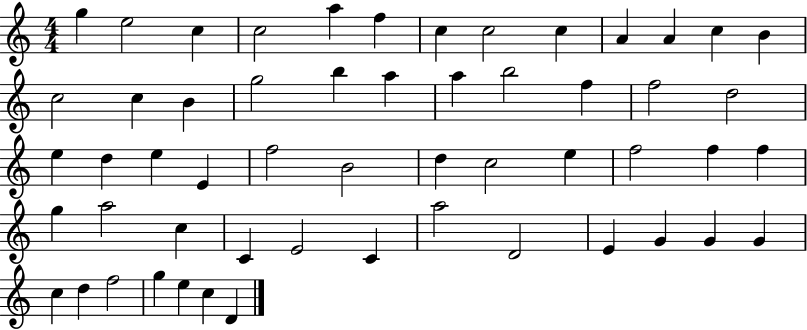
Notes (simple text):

G5/q E5/h C5/q C5/h A5/q F5/q C5/q C5/h C5/q A4/q A4/q C5/q B4/q C5/h C5/q B4/q G5/h B5/q A5/q A5/q B5/h F5/q F5/h D5/h E5/q D5/q E5/q E4/q F5/h B4/h D5/q C5/h E5/q F5/h F5/q F5/q G5/q A5/h C5/q C4/q E4/h C4/q A5/h D4/h E4/q G4/q G4/q G4/q C5/q D5/q F5/h G5/q E5/q C5/q D4/q